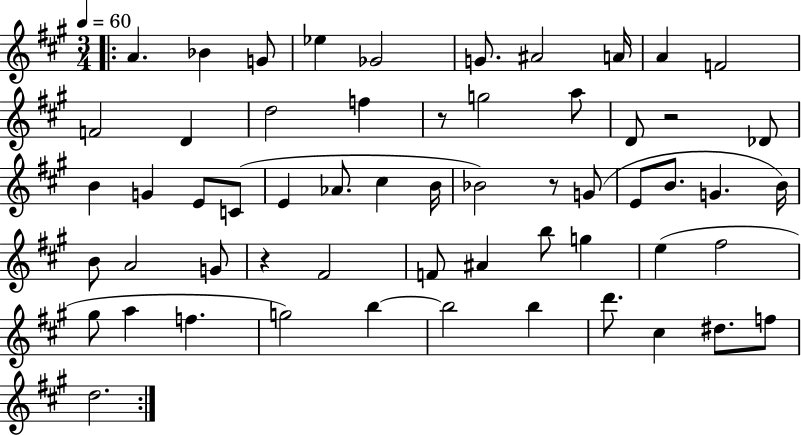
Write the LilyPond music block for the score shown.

{
  \clef treble
  \numericTimeSignature
  \time 3/4
  \key a \major
  \tempo 4 = 60
  \repeat volta 2 { \bar ".|:" a'4. bes'4 g'8 | ees''4 ges'2 | g'8. ais'2 a'16 | a'4 f'2 | \break f'2 d'4 | d''2 f''4 | r8 g''2 a''8 | d'8 r2 des'8 | \break b'4 g'4 e'8 c'8( | e'4 aes'8. cis''4 b'16 | bes'2) r8 g'8( | e'8 b'8. g'4. b'16) | \break b'8 a'2 g'8 | r4 fis'2 | f'8 ais'4 b''8 g''4 | e''4( fis''2 | \break gis''8 a''4 f''4. | g''2) b''4~ | b''2 b''4 | d'''8. cis''4 dis''8. f''8 | \break d''2. | }
}